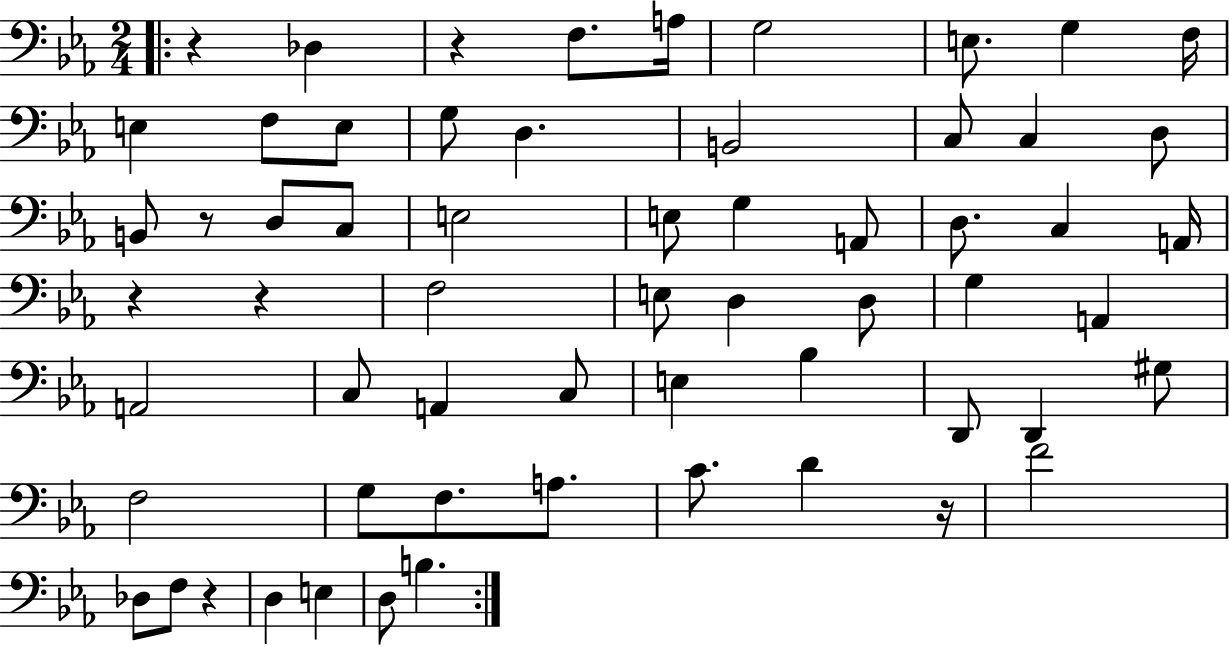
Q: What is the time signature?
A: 2/4